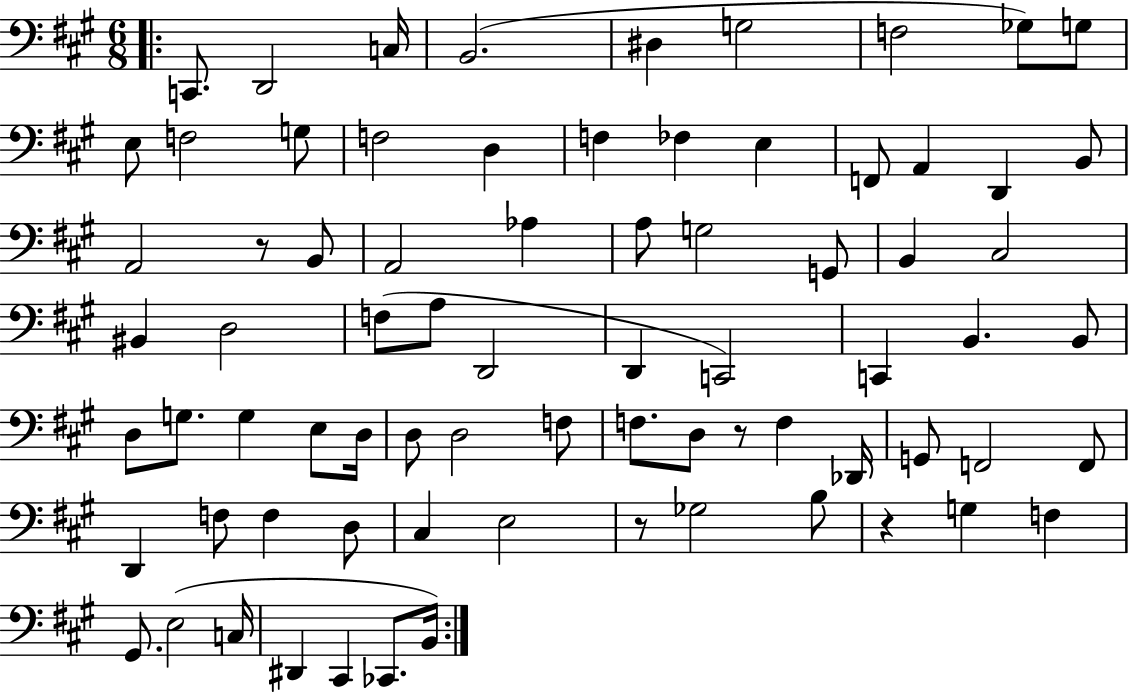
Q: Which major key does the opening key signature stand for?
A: A major